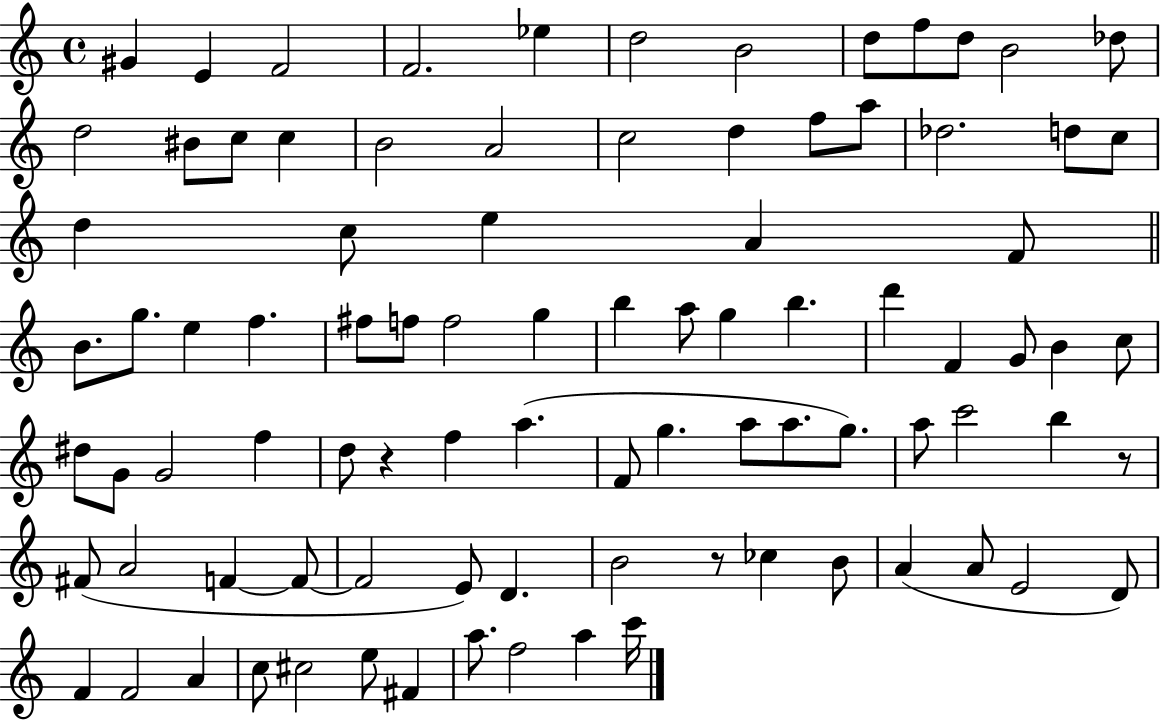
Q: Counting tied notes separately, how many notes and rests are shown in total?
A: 90